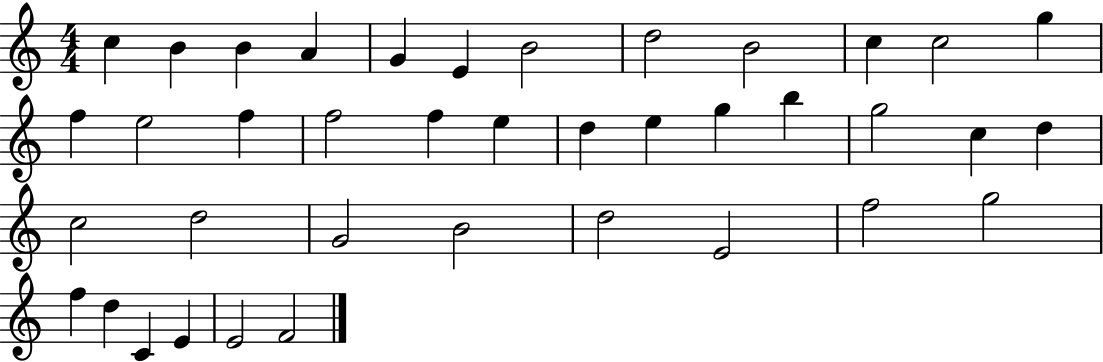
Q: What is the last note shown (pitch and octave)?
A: F4